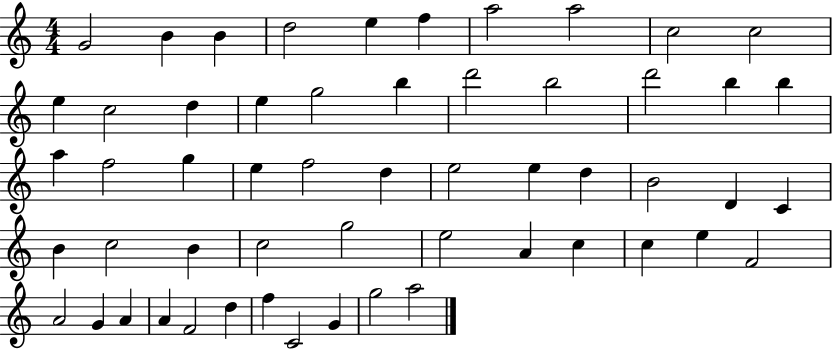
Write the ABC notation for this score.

X:1
T:
M:4/4
L:1/8
K:C
G4 B2 B2 | d4 e2 f2 | a4 a4 | c4 c4 |
e2 c4 d2 | e2 g4 b2 | d'4 b4 | d'4 b2 b2 |
a2 f4 g2 | e2 f4 d2 | e4 e2 d2 | B4 D2 C2 |
B2 c4 B2 | c4 g4 | e4 A2 c2 | c2 e2 F4 |
A4 G2 A2 | A2 F4 d2 | f2 C4 G2 | g4 a4 |]